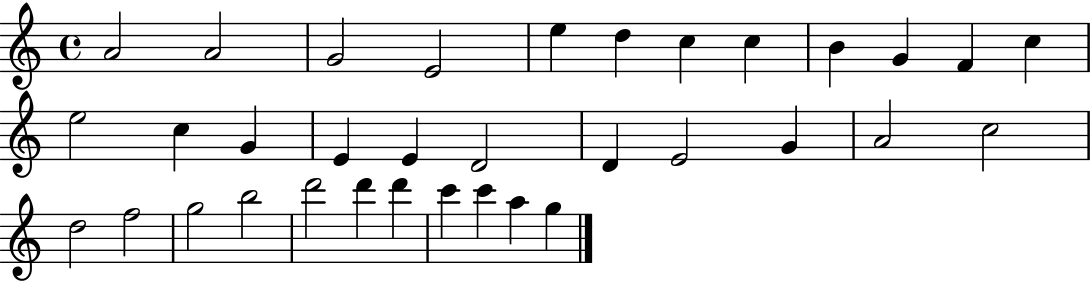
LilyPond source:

{
  \clef treble
  \time 4/4
  \defaultTimeSignature
  \key c \major
  a'2 a'2 | g'2 e'2 | e''4 d''4 c''4 c''4 | b'4 g'4 f'4 c''4 | \break e''2 c''4 g'4 | e'4 e'4 d'2 | d'4 e'2 g'4 | a'2 c''2 | \break d''2 f''2 | g''2 b''2 | d'''2 d'''4 d'''4 | c'''4 c'''4 a''4 g''4 | \break \bar "|."
}